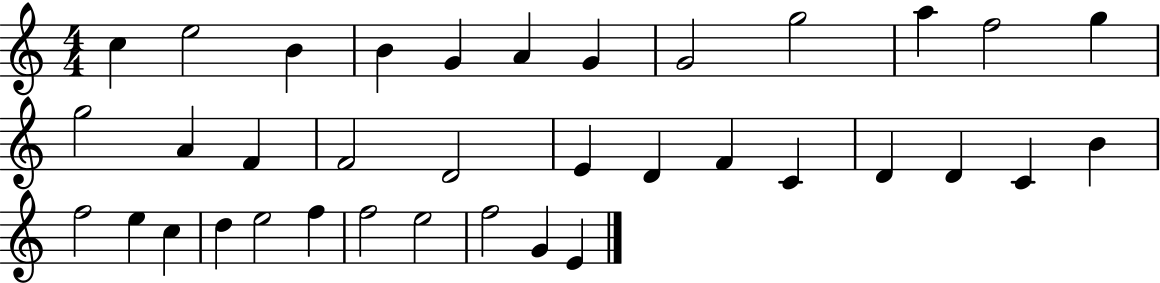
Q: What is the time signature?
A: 4/4